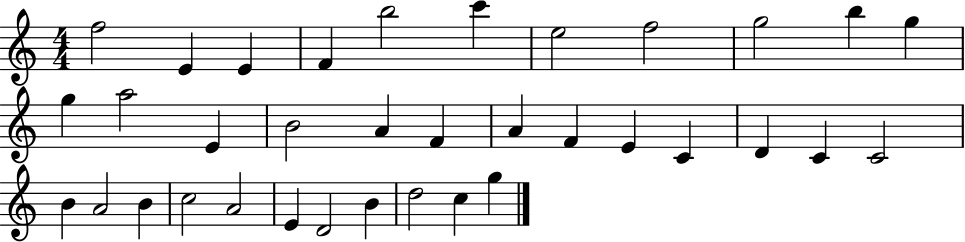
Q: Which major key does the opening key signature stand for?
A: C major